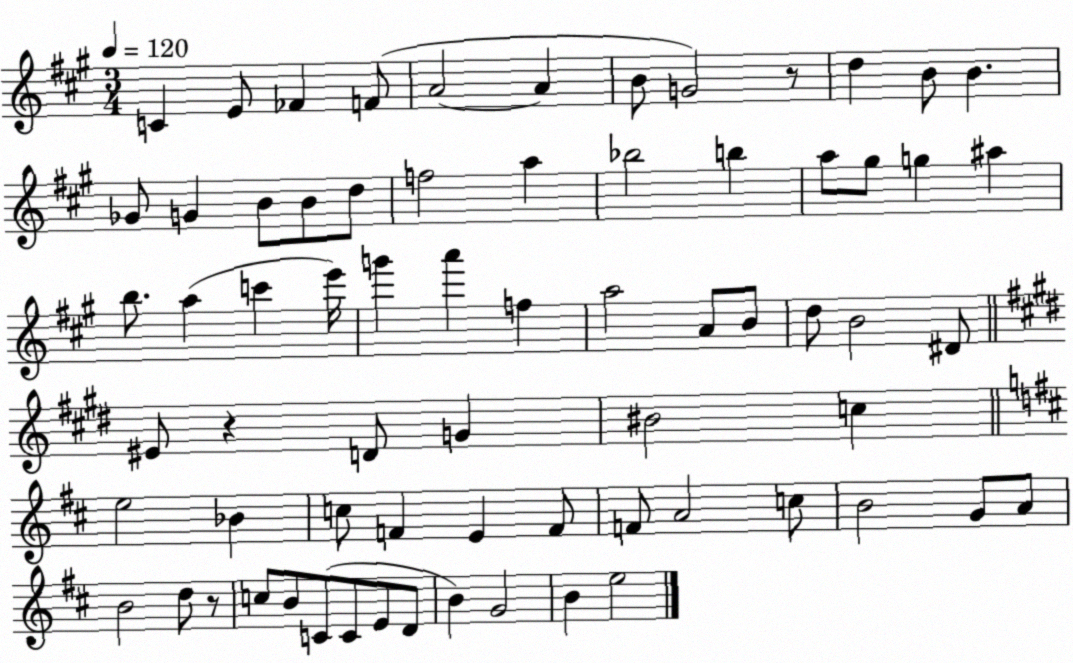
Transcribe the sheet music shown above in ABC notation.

X:1
T:
M:3/4
L:1/8
Q:1/4=120
K:A
=C2 E _F2 (=F | A4- A2 | B =G4) z | d2 B B3 |
_G =G2 B B d | =f4 a2 | _b4 =b2 | a g =g2 ^a2 |
b3/2 (a2 =c'2 e'/2) | =g'2 a'2 =f2 | a4 A B | d B4 ^D ||
K:E
^E z2 =D =G2 | ^B4 =c2 ||
K:D
e4 _B2 | =c =F2 E2 =F | =F A4 =c | B4 G A |
B4 d z | =c B (=C =C E D | B2) G4 | B2 e4 |]